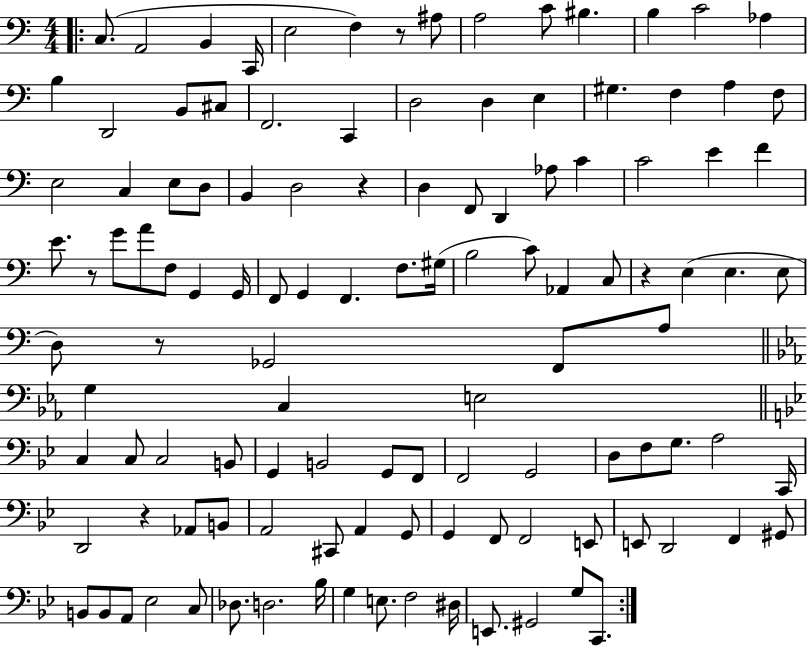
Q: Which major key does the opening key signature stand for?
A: C major